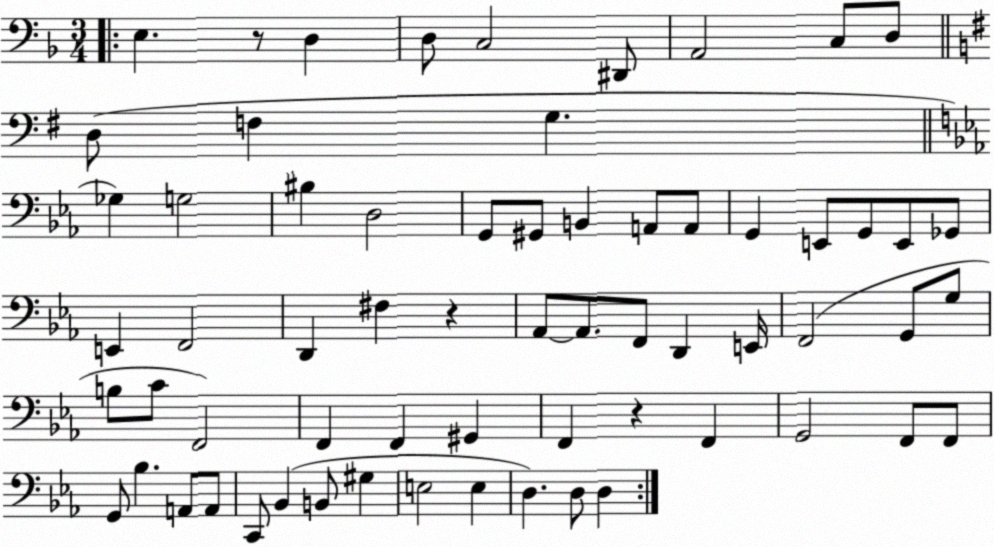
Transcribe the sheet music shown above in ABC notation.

X:1
T:
M:3/4
L:1/8
K:F clef=bass
|: E,3 z D,2 | D, C,4 ^D,, | A,,4 C, D, ||
K:G clef=bass
(D, =F,2 G,3 ||
K:Eb clef=bass
_G,2) =G,4 | ^B,2 D,4 | G,, ^G,, =B,,2 =A,, =A,, | G,,2 =E,, G,, =E,, _G,, |
=E,,2 F,,4 | D,,2 ^F,2 z2 | A,,- A,,3/2 F,, D,,2 =E,,/2 | (F,,4 G,, G, |
=B, C F,,4) | F,,2 F,,2 ^G,,2 | F,,2 z2 F,,2 | G,,4 F,, F,, |
G,, B,3 =A,, =A,, | C,, (B,,2 =B,, ^G,2 | =E,4 =E,2 | D,3) D, D,2 :|